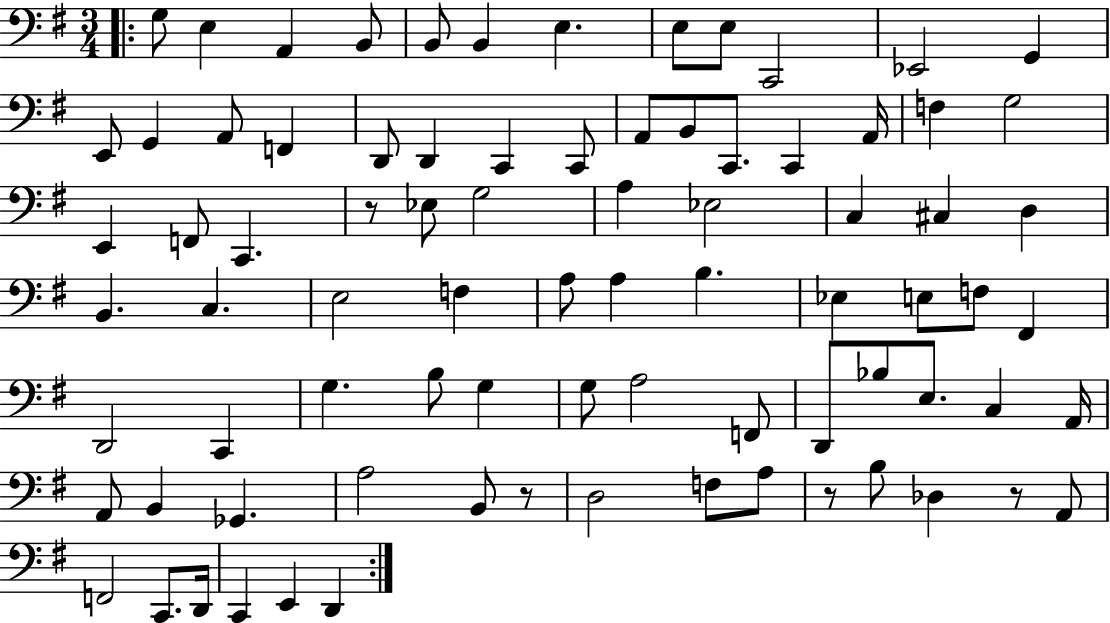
G3/e E3/q A2/q B2/e B2/e B2/q E3/q. E3/e E3/e C2/h Eb2/h G2/q E2/e G2/q A2/e F2/q D2/e D2/q C2/q C2/e A2/e B2/e C2/e. C2/q A2/s F3/q G3/h E2/q F2/e C2/q. R/e Eb3/e G3/h A3/q Eb3/h C3/q C#3/q D3/q B2/q. C3/q. E3/h F3/q A3/e A3/q B3/q. Eb3/q E3/e F3/e F#2/q D2/h C2/q G3/q. B3/e G3/q G3/e A3/h F2/e D2/e Bb3/e E3/e. C3/q A2/s A2/e B2/q Gb2/q. A3/h B2/e R/e D3/h F3/e A3/e R/e B3/e Db3/q R/e A2/e F2/h C2/e. D2/s C2/q E2/q D2/q